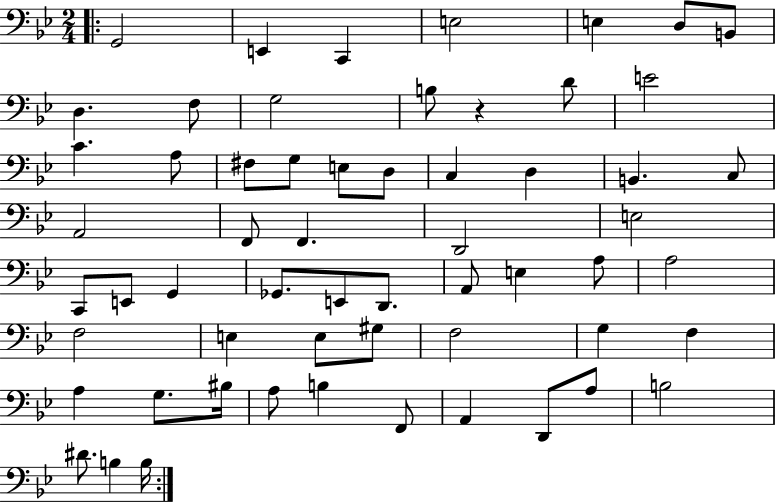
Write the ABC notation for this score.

X:1
T:
M:2/4
L:1/8
K:Bb clef=bass
|: G,,4 | =E,,2 C,,2 | =E,4 | =E,2 D, =B,, |
D,3 F, | G,4 | =B, z2 D | =E4 |
C3 A, | ^F, G, =E, D, | C,2 D,2 | =B,,3 C, |
A,,4 | F,, F,,3 | D,,4 | =E,4 |
C,, =E,, G,,2 | _G,,3/2 =E,, D,,3/2 | A,, =E,2 A, | A,4 |
F,4 | =E,2 =E, ^G, | F,4 | G,2 F,2 |
A,2 G,3/2 ^B,/2 | A, =B,2 F,, | A,,2 D,, A, | =B,4 |
^D3/2 =B,2 =B,/2 :|